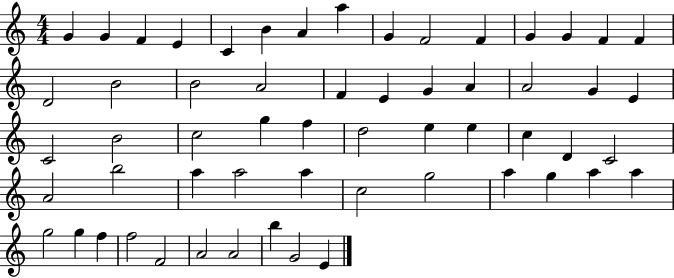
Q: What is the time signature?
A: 4/4